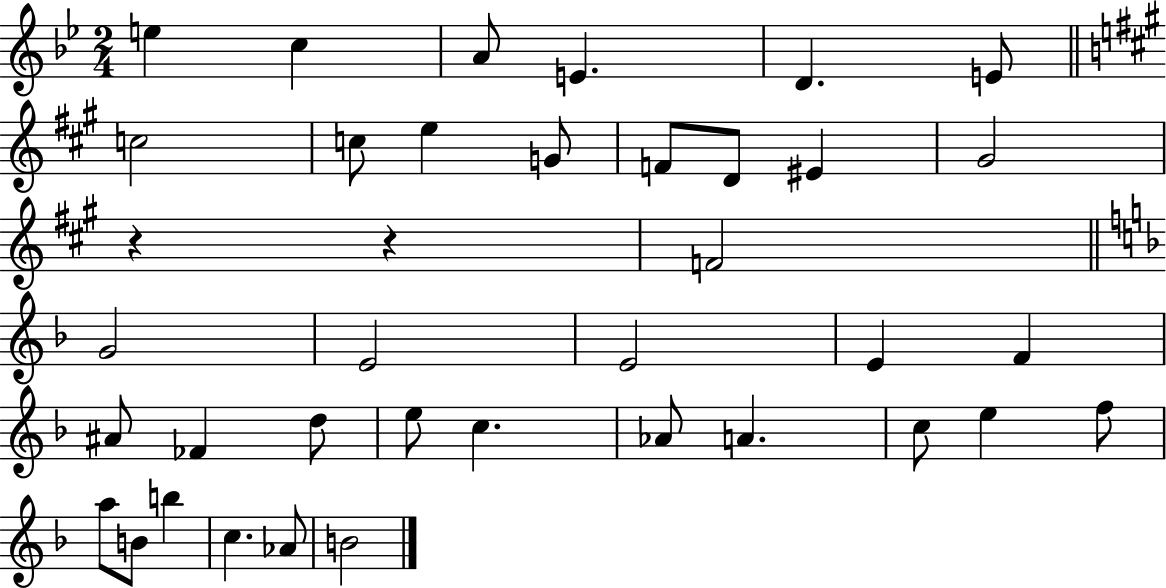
{
  \clef treble
  \numericTimeSignature
  \time 2/4
  \key bes \major
  e''4 c''4 | a'8 e'4. | d'4. e'8 | \bar "||" \break \key a \major c''2 | c''8 e''4 g'8 | f'8 d'8 eis'4 | gis'2 | \break r4 r4 | f'2 | \bar "||" \break \key f \major g'2 | e'2 | e'2 | e'4 f'4 | \break ais'8 fes'4 d''8 | e''8 c''4. | aes'8 a'4. | c''8 e''4 f''8 | \break a''8 b'8 b''4 | c''4. aes'8 | b'2 | \bar "|."
}